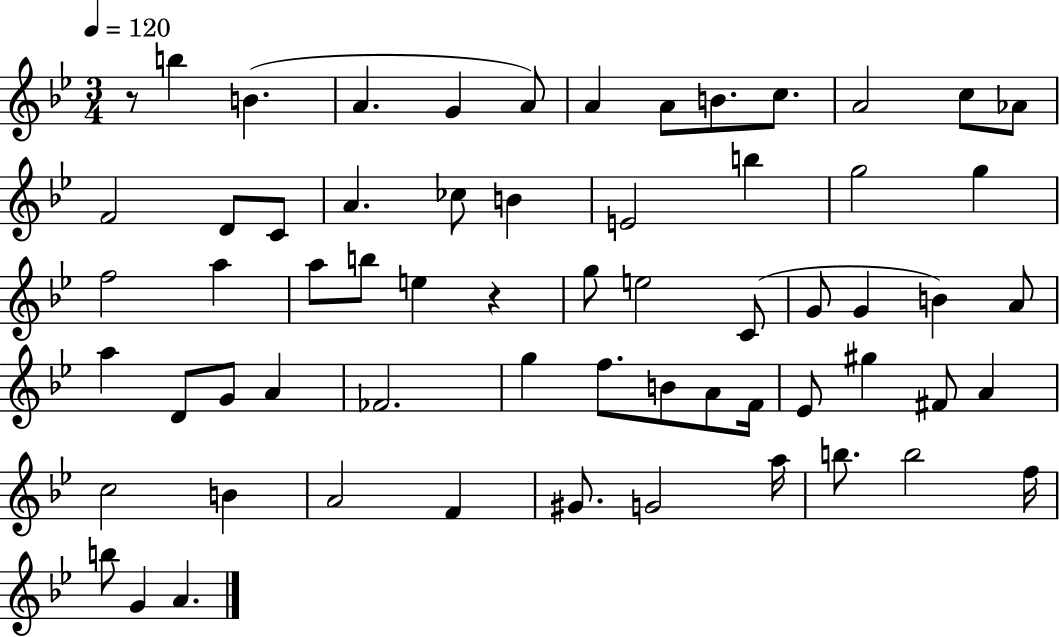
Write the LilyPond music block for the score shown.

{
  \clef treble
  \numericTimeSignature
  \time 3/4
  \key bes \major
  \tempo 4 = 120
  r8 b''4 b'4.( | a'4. g'4 a'8) | a'4 a'8 b'8. c''8. | a'2 c''8 aes'8 | \break f'2 d'8 c'8 | a'4. ces''8 b'4 | e'2 b''4 | g''2 g''4 | \break f''2 a''4 | a''8 b''8 e''4 r4 | g''8 e''2 c'8( | g'8 g'4 b'4) a'8 | \break a''4 d'8 g'8 a'4 | fes'2. | g''4 f''8. b'8 a'8 f'16 | ees'8 gis''4 fis'8 a'4 | \break c''2 b'4 | a'2 f'4 | gis'8. g'2 a''16 | b''8. b''2 f''16 | \break b''8 g'4 a'4. | \bar "|."
}